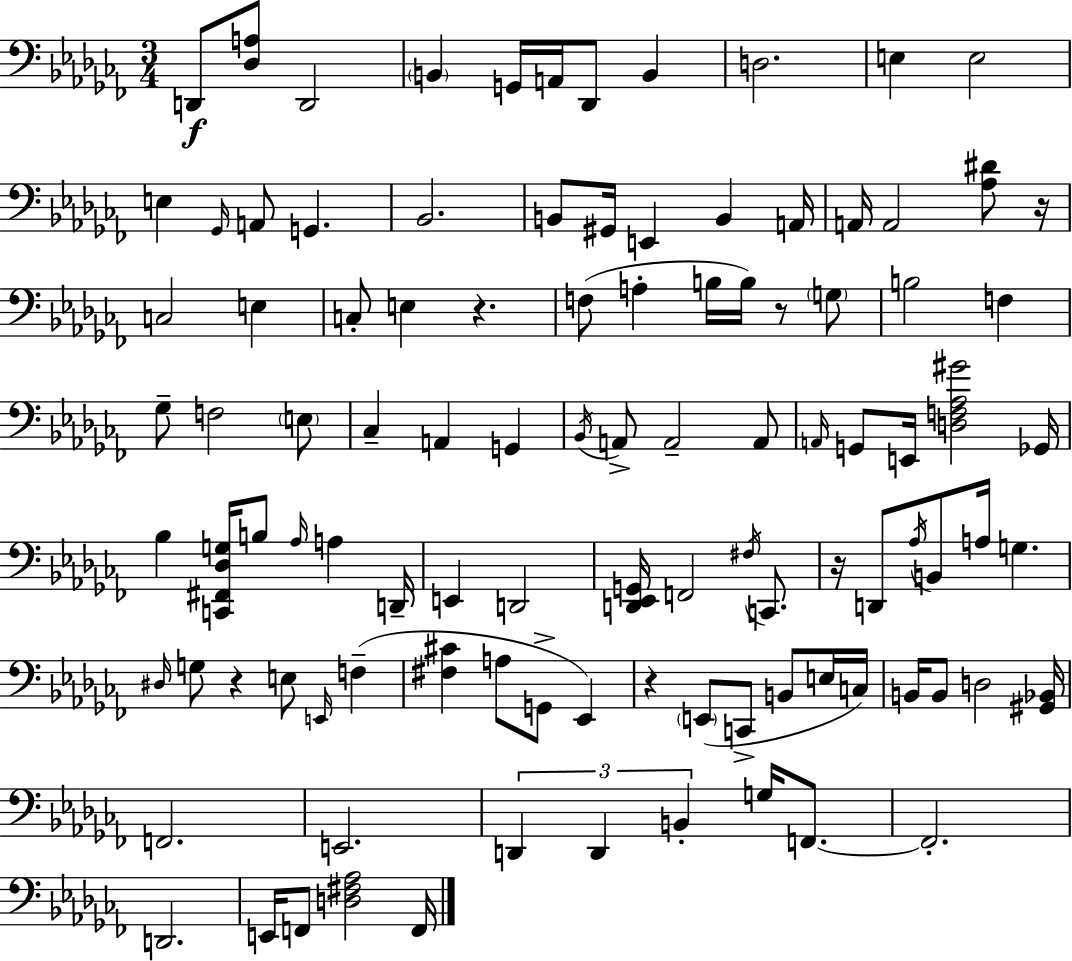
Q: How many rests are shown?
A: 6